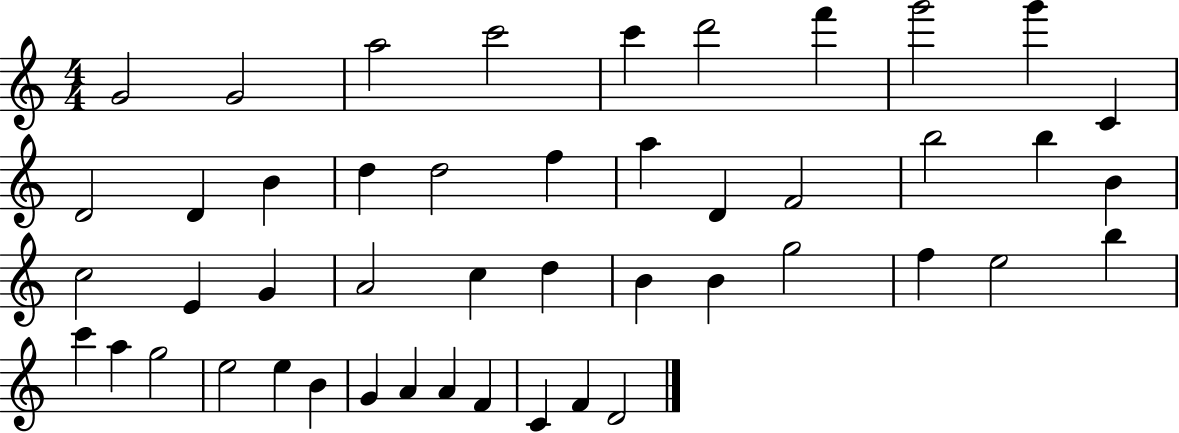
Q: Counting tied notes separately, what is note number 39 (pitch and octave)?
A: E5